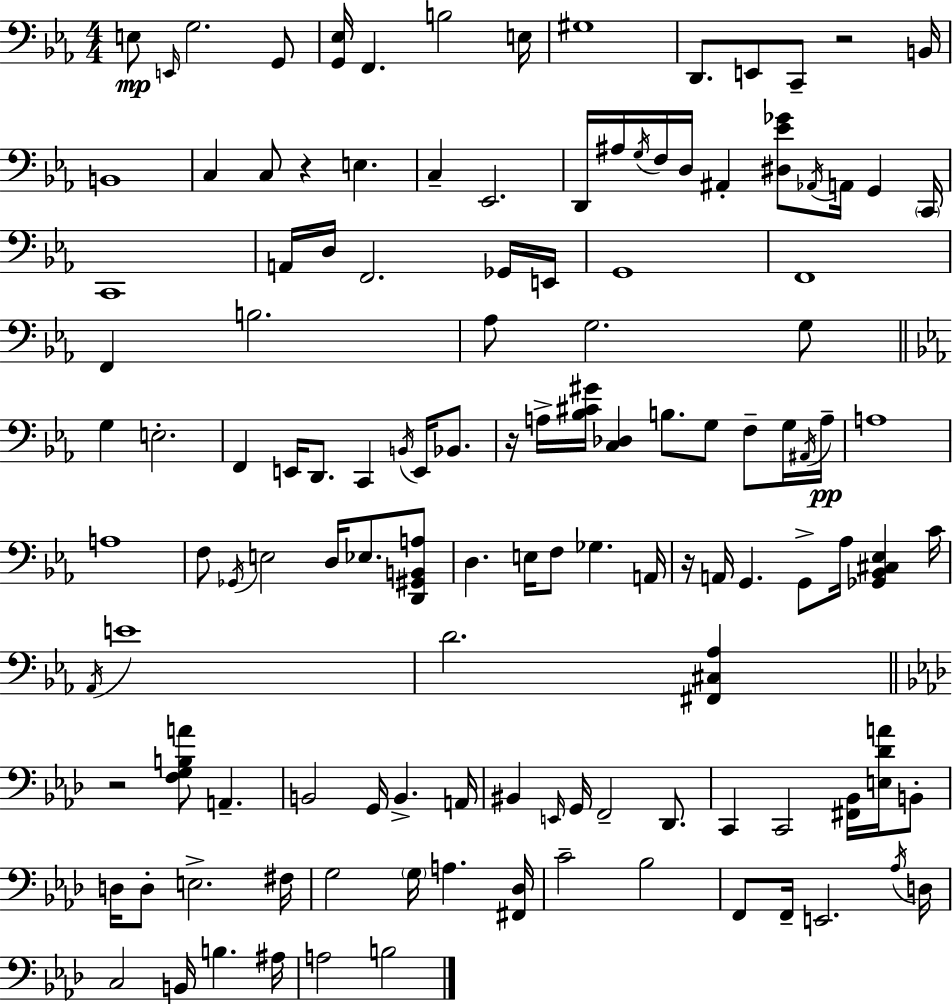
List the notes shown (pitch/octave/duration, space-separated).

E3/e {E2/s} G3/h. G2/e [G2,Eb3]/s F2/q. B3/h E3/s G#3/w D2/e. E2/e C2/e R/h B2/s B2/w C3/q C3/e R/q E3/q. C3/q Eb2/h. D2/s A#3/s {G3/s} F3/s D3/s A#2/q [D#3,Eb4,Gb4]/e {Ab2/s} A2/s G2/q C2/s C2/w A2/s D3/s F2/h. Gb2/s E2/s G2/w F2/w F2/q B3/h. Ab3/e G3/h. G3/e G3/q E3/h. F2/q E2/s D2/e. C2/q {B2/s} E2/s Bb2/e. R/s A3/s [Bb3,C#4,G#4]/s [C3,Db3]/q B3/e. G3/e F3/e G3/s {A#2/s} A3/s A3/w A3/w F3/e {Gb2/s} E3/h D3/s Eb3/e. [D2,G#2,B2,A3]/e D3/q. E3/s F3/e Gb3/q. A2/s R/s A2/s G2/q. G2/e Ab3/s [Gb2,Bb2,C#3,Eb3]/q C4/s {Ab2/s} E4/w D4/h. [F#2,C#3,Ab3]/q R/h [F3,G3,B3,A4]/e A2/q. B2/h G2/s B2/q. A2/s B#2/q {E2/s} G2/s F2/h Db2/e. C2/q C2/h [F#2,Bb2]/s [E3,Db4,A4]/s B2/e D3/s D3/e E3/h. F#3/s G3/h G3/s A3/q. [F#2,Db3]/s C4/h Bb3/h F2/e F2/s E2/h. {Ab3/s} D3/s C3/h B2/s B3/q. A#3/s A3/h B3/h